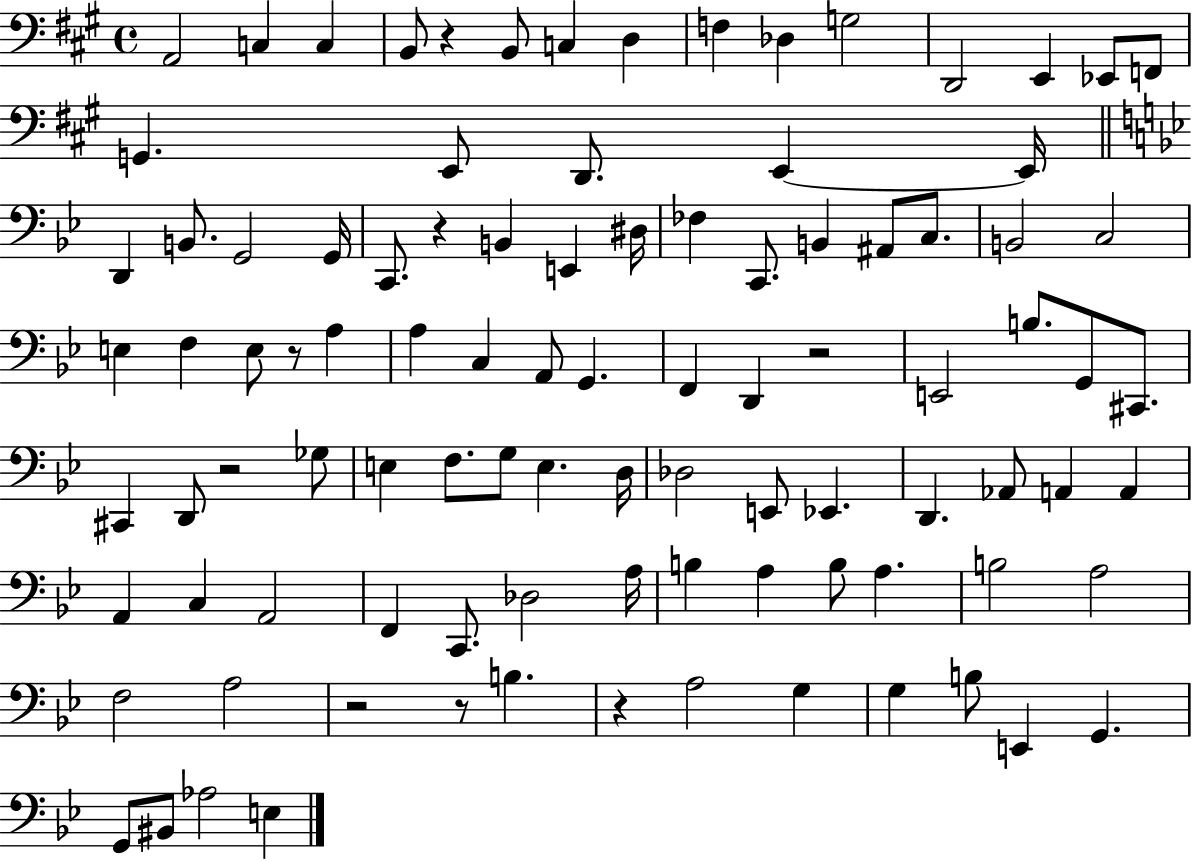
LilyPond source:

{
  \clef bass
  \time 4/4
  \defaultTimeSignature
  \key a \major
  a,2 c4 c4 | b,8 r4 b,8 c4 d4 | f4 des4 g2 | d,2 e,4 ees,8 f,8 | \break g,4. e,8 d,8. e,4~ e,16 | \bar "||" \break \key bes \major d,4 b,8. g,2 g,16 | c,8. r4 b,4 e,4 dis16 | fes4 c,8. b,4 ais,8 c8. | b,2 c2 | \break e4 f4 e8 r8 a4 | a4 c4 a,8 g,4. | f,4 d,4 r2 | e,2 b8. g,8 cis,8. | \break cis,4 d,8 r2 ges8 | e4 f8. g8 e4. d16 | des2 e,8 ees,4. | d,4. aes,8 a,4 a,4 | \break a,4 c4 a,2 | f,4 c,8. des2 a16 | b4 a4 b8 a4. | b2 a2 | \break f2 a2 | r2 r8 b4. | r4 a2 g4 | g4 b8 e,4 g,4. | \break g,8 bis,8 aes2 e4 | \bar "|."
}